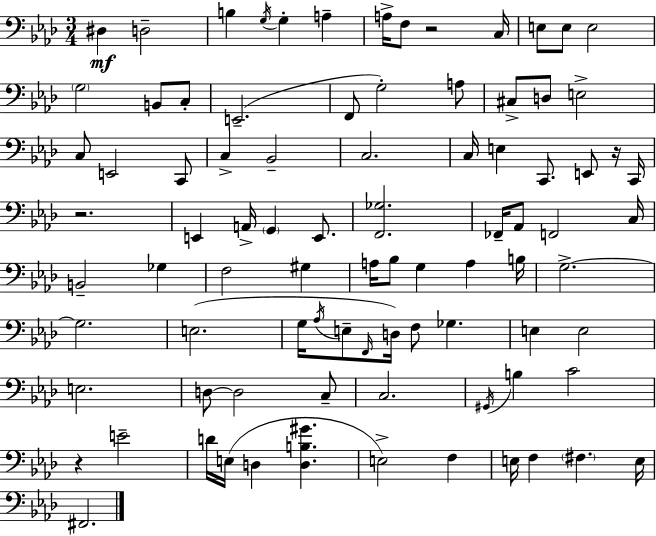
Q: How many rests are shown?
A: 4